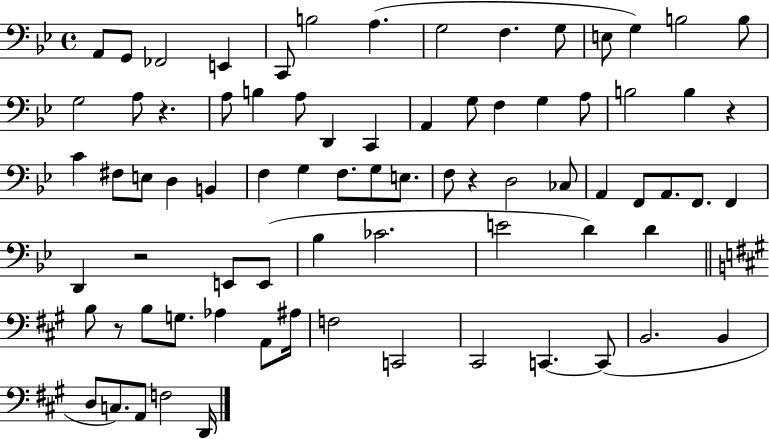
{
  \clef bass
  \time 4/4
  \defaultTimeSignature
  \key bes \major
  a,8 g,8 fes,2 e,4 | c,8 b2 a4.( | g2 f4. g8 | e8 g4) b2 b8 | \break g2 a8 r4. | a8 b4 a8 d,4 c,4 | a,4 g8 f4 g4 a8 | b2 b4 r4 | \break c'4 fis8 e8 d4 b,4 | f4 g4 f8. g8 e8. | f8 r4 d2 ces8 | a,4 f,8 a,8. f,8. f,4 | \break d,4 r2 e,8 e,8( | bes4 ces'2. | e'2 d'4) d'4 | \bar "||" \break \key a \major b8 r8 b8 g8. aes4 a,8 ais16 | f2 c,2 | cis,2 c,4.~ c,8( | b,2. b,4 | \break d8 c8.) a,8 f2 d,16 | \bar "|."
}